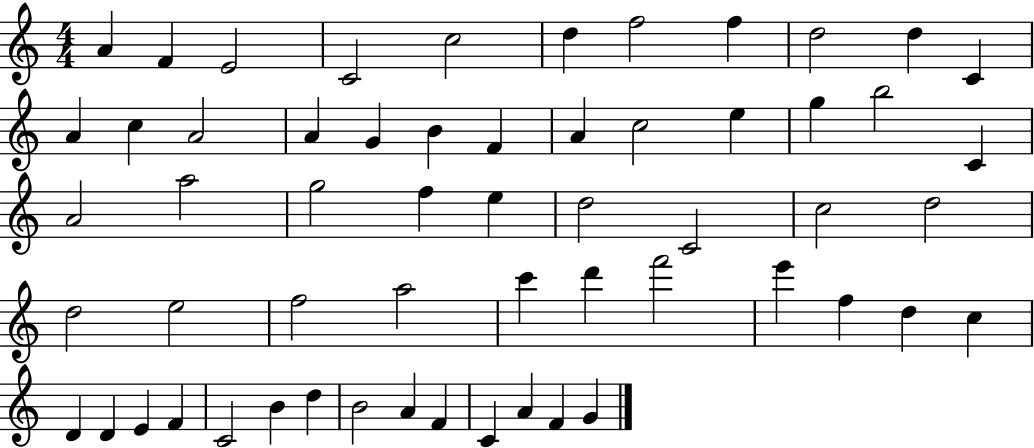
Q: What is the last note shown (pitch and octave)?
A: G4